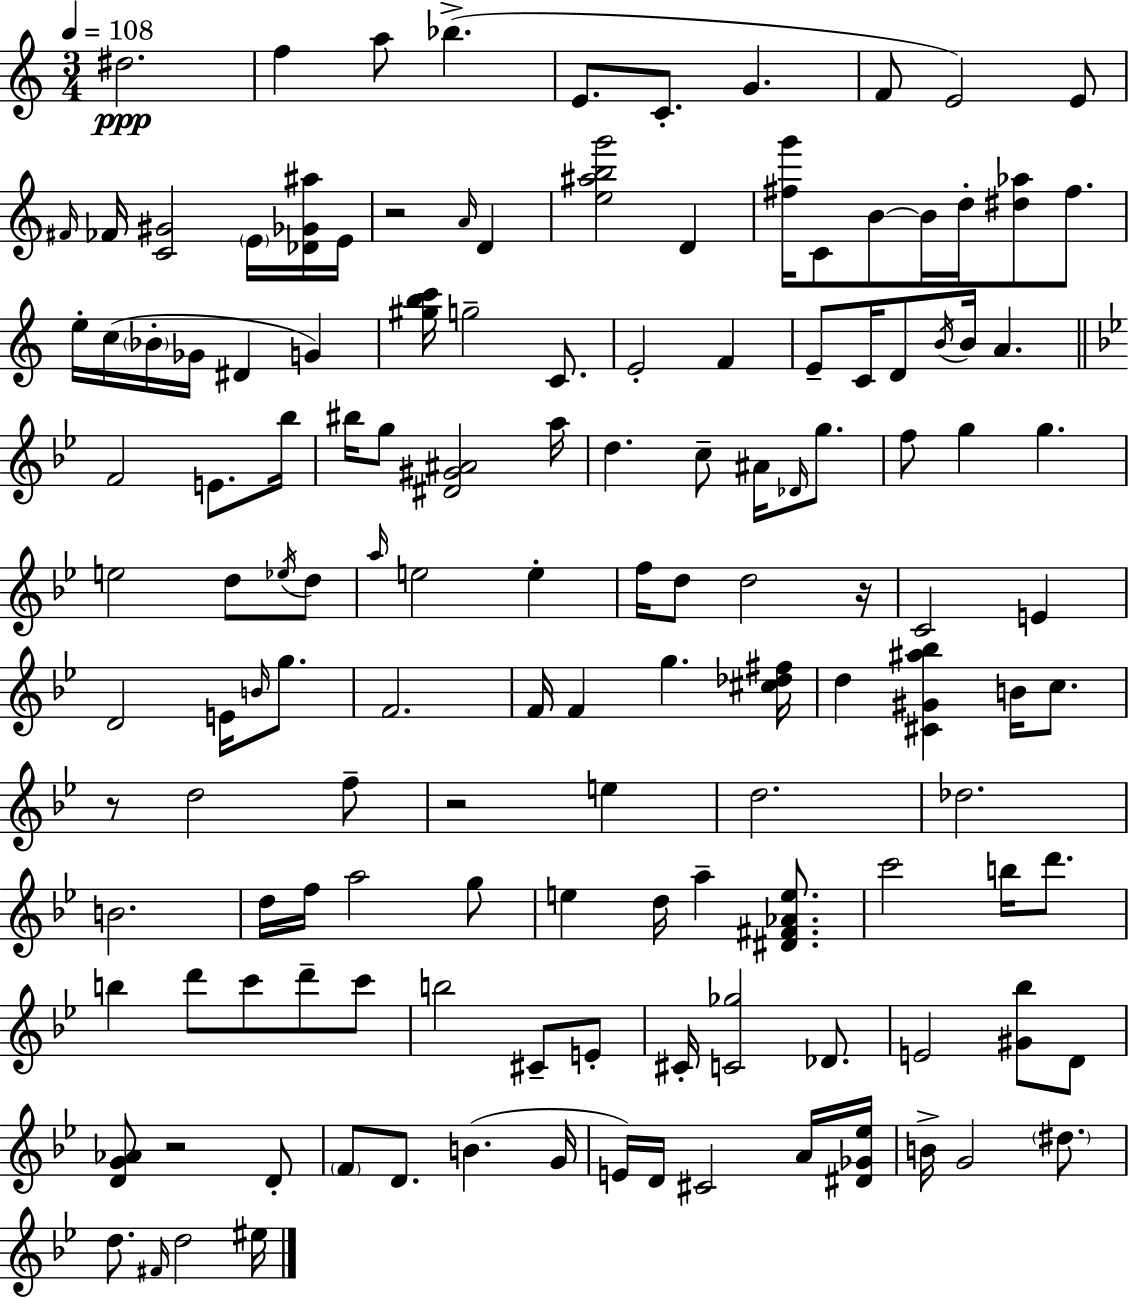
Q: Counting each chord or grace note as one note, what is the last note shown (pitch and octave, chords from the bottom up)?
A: E#5